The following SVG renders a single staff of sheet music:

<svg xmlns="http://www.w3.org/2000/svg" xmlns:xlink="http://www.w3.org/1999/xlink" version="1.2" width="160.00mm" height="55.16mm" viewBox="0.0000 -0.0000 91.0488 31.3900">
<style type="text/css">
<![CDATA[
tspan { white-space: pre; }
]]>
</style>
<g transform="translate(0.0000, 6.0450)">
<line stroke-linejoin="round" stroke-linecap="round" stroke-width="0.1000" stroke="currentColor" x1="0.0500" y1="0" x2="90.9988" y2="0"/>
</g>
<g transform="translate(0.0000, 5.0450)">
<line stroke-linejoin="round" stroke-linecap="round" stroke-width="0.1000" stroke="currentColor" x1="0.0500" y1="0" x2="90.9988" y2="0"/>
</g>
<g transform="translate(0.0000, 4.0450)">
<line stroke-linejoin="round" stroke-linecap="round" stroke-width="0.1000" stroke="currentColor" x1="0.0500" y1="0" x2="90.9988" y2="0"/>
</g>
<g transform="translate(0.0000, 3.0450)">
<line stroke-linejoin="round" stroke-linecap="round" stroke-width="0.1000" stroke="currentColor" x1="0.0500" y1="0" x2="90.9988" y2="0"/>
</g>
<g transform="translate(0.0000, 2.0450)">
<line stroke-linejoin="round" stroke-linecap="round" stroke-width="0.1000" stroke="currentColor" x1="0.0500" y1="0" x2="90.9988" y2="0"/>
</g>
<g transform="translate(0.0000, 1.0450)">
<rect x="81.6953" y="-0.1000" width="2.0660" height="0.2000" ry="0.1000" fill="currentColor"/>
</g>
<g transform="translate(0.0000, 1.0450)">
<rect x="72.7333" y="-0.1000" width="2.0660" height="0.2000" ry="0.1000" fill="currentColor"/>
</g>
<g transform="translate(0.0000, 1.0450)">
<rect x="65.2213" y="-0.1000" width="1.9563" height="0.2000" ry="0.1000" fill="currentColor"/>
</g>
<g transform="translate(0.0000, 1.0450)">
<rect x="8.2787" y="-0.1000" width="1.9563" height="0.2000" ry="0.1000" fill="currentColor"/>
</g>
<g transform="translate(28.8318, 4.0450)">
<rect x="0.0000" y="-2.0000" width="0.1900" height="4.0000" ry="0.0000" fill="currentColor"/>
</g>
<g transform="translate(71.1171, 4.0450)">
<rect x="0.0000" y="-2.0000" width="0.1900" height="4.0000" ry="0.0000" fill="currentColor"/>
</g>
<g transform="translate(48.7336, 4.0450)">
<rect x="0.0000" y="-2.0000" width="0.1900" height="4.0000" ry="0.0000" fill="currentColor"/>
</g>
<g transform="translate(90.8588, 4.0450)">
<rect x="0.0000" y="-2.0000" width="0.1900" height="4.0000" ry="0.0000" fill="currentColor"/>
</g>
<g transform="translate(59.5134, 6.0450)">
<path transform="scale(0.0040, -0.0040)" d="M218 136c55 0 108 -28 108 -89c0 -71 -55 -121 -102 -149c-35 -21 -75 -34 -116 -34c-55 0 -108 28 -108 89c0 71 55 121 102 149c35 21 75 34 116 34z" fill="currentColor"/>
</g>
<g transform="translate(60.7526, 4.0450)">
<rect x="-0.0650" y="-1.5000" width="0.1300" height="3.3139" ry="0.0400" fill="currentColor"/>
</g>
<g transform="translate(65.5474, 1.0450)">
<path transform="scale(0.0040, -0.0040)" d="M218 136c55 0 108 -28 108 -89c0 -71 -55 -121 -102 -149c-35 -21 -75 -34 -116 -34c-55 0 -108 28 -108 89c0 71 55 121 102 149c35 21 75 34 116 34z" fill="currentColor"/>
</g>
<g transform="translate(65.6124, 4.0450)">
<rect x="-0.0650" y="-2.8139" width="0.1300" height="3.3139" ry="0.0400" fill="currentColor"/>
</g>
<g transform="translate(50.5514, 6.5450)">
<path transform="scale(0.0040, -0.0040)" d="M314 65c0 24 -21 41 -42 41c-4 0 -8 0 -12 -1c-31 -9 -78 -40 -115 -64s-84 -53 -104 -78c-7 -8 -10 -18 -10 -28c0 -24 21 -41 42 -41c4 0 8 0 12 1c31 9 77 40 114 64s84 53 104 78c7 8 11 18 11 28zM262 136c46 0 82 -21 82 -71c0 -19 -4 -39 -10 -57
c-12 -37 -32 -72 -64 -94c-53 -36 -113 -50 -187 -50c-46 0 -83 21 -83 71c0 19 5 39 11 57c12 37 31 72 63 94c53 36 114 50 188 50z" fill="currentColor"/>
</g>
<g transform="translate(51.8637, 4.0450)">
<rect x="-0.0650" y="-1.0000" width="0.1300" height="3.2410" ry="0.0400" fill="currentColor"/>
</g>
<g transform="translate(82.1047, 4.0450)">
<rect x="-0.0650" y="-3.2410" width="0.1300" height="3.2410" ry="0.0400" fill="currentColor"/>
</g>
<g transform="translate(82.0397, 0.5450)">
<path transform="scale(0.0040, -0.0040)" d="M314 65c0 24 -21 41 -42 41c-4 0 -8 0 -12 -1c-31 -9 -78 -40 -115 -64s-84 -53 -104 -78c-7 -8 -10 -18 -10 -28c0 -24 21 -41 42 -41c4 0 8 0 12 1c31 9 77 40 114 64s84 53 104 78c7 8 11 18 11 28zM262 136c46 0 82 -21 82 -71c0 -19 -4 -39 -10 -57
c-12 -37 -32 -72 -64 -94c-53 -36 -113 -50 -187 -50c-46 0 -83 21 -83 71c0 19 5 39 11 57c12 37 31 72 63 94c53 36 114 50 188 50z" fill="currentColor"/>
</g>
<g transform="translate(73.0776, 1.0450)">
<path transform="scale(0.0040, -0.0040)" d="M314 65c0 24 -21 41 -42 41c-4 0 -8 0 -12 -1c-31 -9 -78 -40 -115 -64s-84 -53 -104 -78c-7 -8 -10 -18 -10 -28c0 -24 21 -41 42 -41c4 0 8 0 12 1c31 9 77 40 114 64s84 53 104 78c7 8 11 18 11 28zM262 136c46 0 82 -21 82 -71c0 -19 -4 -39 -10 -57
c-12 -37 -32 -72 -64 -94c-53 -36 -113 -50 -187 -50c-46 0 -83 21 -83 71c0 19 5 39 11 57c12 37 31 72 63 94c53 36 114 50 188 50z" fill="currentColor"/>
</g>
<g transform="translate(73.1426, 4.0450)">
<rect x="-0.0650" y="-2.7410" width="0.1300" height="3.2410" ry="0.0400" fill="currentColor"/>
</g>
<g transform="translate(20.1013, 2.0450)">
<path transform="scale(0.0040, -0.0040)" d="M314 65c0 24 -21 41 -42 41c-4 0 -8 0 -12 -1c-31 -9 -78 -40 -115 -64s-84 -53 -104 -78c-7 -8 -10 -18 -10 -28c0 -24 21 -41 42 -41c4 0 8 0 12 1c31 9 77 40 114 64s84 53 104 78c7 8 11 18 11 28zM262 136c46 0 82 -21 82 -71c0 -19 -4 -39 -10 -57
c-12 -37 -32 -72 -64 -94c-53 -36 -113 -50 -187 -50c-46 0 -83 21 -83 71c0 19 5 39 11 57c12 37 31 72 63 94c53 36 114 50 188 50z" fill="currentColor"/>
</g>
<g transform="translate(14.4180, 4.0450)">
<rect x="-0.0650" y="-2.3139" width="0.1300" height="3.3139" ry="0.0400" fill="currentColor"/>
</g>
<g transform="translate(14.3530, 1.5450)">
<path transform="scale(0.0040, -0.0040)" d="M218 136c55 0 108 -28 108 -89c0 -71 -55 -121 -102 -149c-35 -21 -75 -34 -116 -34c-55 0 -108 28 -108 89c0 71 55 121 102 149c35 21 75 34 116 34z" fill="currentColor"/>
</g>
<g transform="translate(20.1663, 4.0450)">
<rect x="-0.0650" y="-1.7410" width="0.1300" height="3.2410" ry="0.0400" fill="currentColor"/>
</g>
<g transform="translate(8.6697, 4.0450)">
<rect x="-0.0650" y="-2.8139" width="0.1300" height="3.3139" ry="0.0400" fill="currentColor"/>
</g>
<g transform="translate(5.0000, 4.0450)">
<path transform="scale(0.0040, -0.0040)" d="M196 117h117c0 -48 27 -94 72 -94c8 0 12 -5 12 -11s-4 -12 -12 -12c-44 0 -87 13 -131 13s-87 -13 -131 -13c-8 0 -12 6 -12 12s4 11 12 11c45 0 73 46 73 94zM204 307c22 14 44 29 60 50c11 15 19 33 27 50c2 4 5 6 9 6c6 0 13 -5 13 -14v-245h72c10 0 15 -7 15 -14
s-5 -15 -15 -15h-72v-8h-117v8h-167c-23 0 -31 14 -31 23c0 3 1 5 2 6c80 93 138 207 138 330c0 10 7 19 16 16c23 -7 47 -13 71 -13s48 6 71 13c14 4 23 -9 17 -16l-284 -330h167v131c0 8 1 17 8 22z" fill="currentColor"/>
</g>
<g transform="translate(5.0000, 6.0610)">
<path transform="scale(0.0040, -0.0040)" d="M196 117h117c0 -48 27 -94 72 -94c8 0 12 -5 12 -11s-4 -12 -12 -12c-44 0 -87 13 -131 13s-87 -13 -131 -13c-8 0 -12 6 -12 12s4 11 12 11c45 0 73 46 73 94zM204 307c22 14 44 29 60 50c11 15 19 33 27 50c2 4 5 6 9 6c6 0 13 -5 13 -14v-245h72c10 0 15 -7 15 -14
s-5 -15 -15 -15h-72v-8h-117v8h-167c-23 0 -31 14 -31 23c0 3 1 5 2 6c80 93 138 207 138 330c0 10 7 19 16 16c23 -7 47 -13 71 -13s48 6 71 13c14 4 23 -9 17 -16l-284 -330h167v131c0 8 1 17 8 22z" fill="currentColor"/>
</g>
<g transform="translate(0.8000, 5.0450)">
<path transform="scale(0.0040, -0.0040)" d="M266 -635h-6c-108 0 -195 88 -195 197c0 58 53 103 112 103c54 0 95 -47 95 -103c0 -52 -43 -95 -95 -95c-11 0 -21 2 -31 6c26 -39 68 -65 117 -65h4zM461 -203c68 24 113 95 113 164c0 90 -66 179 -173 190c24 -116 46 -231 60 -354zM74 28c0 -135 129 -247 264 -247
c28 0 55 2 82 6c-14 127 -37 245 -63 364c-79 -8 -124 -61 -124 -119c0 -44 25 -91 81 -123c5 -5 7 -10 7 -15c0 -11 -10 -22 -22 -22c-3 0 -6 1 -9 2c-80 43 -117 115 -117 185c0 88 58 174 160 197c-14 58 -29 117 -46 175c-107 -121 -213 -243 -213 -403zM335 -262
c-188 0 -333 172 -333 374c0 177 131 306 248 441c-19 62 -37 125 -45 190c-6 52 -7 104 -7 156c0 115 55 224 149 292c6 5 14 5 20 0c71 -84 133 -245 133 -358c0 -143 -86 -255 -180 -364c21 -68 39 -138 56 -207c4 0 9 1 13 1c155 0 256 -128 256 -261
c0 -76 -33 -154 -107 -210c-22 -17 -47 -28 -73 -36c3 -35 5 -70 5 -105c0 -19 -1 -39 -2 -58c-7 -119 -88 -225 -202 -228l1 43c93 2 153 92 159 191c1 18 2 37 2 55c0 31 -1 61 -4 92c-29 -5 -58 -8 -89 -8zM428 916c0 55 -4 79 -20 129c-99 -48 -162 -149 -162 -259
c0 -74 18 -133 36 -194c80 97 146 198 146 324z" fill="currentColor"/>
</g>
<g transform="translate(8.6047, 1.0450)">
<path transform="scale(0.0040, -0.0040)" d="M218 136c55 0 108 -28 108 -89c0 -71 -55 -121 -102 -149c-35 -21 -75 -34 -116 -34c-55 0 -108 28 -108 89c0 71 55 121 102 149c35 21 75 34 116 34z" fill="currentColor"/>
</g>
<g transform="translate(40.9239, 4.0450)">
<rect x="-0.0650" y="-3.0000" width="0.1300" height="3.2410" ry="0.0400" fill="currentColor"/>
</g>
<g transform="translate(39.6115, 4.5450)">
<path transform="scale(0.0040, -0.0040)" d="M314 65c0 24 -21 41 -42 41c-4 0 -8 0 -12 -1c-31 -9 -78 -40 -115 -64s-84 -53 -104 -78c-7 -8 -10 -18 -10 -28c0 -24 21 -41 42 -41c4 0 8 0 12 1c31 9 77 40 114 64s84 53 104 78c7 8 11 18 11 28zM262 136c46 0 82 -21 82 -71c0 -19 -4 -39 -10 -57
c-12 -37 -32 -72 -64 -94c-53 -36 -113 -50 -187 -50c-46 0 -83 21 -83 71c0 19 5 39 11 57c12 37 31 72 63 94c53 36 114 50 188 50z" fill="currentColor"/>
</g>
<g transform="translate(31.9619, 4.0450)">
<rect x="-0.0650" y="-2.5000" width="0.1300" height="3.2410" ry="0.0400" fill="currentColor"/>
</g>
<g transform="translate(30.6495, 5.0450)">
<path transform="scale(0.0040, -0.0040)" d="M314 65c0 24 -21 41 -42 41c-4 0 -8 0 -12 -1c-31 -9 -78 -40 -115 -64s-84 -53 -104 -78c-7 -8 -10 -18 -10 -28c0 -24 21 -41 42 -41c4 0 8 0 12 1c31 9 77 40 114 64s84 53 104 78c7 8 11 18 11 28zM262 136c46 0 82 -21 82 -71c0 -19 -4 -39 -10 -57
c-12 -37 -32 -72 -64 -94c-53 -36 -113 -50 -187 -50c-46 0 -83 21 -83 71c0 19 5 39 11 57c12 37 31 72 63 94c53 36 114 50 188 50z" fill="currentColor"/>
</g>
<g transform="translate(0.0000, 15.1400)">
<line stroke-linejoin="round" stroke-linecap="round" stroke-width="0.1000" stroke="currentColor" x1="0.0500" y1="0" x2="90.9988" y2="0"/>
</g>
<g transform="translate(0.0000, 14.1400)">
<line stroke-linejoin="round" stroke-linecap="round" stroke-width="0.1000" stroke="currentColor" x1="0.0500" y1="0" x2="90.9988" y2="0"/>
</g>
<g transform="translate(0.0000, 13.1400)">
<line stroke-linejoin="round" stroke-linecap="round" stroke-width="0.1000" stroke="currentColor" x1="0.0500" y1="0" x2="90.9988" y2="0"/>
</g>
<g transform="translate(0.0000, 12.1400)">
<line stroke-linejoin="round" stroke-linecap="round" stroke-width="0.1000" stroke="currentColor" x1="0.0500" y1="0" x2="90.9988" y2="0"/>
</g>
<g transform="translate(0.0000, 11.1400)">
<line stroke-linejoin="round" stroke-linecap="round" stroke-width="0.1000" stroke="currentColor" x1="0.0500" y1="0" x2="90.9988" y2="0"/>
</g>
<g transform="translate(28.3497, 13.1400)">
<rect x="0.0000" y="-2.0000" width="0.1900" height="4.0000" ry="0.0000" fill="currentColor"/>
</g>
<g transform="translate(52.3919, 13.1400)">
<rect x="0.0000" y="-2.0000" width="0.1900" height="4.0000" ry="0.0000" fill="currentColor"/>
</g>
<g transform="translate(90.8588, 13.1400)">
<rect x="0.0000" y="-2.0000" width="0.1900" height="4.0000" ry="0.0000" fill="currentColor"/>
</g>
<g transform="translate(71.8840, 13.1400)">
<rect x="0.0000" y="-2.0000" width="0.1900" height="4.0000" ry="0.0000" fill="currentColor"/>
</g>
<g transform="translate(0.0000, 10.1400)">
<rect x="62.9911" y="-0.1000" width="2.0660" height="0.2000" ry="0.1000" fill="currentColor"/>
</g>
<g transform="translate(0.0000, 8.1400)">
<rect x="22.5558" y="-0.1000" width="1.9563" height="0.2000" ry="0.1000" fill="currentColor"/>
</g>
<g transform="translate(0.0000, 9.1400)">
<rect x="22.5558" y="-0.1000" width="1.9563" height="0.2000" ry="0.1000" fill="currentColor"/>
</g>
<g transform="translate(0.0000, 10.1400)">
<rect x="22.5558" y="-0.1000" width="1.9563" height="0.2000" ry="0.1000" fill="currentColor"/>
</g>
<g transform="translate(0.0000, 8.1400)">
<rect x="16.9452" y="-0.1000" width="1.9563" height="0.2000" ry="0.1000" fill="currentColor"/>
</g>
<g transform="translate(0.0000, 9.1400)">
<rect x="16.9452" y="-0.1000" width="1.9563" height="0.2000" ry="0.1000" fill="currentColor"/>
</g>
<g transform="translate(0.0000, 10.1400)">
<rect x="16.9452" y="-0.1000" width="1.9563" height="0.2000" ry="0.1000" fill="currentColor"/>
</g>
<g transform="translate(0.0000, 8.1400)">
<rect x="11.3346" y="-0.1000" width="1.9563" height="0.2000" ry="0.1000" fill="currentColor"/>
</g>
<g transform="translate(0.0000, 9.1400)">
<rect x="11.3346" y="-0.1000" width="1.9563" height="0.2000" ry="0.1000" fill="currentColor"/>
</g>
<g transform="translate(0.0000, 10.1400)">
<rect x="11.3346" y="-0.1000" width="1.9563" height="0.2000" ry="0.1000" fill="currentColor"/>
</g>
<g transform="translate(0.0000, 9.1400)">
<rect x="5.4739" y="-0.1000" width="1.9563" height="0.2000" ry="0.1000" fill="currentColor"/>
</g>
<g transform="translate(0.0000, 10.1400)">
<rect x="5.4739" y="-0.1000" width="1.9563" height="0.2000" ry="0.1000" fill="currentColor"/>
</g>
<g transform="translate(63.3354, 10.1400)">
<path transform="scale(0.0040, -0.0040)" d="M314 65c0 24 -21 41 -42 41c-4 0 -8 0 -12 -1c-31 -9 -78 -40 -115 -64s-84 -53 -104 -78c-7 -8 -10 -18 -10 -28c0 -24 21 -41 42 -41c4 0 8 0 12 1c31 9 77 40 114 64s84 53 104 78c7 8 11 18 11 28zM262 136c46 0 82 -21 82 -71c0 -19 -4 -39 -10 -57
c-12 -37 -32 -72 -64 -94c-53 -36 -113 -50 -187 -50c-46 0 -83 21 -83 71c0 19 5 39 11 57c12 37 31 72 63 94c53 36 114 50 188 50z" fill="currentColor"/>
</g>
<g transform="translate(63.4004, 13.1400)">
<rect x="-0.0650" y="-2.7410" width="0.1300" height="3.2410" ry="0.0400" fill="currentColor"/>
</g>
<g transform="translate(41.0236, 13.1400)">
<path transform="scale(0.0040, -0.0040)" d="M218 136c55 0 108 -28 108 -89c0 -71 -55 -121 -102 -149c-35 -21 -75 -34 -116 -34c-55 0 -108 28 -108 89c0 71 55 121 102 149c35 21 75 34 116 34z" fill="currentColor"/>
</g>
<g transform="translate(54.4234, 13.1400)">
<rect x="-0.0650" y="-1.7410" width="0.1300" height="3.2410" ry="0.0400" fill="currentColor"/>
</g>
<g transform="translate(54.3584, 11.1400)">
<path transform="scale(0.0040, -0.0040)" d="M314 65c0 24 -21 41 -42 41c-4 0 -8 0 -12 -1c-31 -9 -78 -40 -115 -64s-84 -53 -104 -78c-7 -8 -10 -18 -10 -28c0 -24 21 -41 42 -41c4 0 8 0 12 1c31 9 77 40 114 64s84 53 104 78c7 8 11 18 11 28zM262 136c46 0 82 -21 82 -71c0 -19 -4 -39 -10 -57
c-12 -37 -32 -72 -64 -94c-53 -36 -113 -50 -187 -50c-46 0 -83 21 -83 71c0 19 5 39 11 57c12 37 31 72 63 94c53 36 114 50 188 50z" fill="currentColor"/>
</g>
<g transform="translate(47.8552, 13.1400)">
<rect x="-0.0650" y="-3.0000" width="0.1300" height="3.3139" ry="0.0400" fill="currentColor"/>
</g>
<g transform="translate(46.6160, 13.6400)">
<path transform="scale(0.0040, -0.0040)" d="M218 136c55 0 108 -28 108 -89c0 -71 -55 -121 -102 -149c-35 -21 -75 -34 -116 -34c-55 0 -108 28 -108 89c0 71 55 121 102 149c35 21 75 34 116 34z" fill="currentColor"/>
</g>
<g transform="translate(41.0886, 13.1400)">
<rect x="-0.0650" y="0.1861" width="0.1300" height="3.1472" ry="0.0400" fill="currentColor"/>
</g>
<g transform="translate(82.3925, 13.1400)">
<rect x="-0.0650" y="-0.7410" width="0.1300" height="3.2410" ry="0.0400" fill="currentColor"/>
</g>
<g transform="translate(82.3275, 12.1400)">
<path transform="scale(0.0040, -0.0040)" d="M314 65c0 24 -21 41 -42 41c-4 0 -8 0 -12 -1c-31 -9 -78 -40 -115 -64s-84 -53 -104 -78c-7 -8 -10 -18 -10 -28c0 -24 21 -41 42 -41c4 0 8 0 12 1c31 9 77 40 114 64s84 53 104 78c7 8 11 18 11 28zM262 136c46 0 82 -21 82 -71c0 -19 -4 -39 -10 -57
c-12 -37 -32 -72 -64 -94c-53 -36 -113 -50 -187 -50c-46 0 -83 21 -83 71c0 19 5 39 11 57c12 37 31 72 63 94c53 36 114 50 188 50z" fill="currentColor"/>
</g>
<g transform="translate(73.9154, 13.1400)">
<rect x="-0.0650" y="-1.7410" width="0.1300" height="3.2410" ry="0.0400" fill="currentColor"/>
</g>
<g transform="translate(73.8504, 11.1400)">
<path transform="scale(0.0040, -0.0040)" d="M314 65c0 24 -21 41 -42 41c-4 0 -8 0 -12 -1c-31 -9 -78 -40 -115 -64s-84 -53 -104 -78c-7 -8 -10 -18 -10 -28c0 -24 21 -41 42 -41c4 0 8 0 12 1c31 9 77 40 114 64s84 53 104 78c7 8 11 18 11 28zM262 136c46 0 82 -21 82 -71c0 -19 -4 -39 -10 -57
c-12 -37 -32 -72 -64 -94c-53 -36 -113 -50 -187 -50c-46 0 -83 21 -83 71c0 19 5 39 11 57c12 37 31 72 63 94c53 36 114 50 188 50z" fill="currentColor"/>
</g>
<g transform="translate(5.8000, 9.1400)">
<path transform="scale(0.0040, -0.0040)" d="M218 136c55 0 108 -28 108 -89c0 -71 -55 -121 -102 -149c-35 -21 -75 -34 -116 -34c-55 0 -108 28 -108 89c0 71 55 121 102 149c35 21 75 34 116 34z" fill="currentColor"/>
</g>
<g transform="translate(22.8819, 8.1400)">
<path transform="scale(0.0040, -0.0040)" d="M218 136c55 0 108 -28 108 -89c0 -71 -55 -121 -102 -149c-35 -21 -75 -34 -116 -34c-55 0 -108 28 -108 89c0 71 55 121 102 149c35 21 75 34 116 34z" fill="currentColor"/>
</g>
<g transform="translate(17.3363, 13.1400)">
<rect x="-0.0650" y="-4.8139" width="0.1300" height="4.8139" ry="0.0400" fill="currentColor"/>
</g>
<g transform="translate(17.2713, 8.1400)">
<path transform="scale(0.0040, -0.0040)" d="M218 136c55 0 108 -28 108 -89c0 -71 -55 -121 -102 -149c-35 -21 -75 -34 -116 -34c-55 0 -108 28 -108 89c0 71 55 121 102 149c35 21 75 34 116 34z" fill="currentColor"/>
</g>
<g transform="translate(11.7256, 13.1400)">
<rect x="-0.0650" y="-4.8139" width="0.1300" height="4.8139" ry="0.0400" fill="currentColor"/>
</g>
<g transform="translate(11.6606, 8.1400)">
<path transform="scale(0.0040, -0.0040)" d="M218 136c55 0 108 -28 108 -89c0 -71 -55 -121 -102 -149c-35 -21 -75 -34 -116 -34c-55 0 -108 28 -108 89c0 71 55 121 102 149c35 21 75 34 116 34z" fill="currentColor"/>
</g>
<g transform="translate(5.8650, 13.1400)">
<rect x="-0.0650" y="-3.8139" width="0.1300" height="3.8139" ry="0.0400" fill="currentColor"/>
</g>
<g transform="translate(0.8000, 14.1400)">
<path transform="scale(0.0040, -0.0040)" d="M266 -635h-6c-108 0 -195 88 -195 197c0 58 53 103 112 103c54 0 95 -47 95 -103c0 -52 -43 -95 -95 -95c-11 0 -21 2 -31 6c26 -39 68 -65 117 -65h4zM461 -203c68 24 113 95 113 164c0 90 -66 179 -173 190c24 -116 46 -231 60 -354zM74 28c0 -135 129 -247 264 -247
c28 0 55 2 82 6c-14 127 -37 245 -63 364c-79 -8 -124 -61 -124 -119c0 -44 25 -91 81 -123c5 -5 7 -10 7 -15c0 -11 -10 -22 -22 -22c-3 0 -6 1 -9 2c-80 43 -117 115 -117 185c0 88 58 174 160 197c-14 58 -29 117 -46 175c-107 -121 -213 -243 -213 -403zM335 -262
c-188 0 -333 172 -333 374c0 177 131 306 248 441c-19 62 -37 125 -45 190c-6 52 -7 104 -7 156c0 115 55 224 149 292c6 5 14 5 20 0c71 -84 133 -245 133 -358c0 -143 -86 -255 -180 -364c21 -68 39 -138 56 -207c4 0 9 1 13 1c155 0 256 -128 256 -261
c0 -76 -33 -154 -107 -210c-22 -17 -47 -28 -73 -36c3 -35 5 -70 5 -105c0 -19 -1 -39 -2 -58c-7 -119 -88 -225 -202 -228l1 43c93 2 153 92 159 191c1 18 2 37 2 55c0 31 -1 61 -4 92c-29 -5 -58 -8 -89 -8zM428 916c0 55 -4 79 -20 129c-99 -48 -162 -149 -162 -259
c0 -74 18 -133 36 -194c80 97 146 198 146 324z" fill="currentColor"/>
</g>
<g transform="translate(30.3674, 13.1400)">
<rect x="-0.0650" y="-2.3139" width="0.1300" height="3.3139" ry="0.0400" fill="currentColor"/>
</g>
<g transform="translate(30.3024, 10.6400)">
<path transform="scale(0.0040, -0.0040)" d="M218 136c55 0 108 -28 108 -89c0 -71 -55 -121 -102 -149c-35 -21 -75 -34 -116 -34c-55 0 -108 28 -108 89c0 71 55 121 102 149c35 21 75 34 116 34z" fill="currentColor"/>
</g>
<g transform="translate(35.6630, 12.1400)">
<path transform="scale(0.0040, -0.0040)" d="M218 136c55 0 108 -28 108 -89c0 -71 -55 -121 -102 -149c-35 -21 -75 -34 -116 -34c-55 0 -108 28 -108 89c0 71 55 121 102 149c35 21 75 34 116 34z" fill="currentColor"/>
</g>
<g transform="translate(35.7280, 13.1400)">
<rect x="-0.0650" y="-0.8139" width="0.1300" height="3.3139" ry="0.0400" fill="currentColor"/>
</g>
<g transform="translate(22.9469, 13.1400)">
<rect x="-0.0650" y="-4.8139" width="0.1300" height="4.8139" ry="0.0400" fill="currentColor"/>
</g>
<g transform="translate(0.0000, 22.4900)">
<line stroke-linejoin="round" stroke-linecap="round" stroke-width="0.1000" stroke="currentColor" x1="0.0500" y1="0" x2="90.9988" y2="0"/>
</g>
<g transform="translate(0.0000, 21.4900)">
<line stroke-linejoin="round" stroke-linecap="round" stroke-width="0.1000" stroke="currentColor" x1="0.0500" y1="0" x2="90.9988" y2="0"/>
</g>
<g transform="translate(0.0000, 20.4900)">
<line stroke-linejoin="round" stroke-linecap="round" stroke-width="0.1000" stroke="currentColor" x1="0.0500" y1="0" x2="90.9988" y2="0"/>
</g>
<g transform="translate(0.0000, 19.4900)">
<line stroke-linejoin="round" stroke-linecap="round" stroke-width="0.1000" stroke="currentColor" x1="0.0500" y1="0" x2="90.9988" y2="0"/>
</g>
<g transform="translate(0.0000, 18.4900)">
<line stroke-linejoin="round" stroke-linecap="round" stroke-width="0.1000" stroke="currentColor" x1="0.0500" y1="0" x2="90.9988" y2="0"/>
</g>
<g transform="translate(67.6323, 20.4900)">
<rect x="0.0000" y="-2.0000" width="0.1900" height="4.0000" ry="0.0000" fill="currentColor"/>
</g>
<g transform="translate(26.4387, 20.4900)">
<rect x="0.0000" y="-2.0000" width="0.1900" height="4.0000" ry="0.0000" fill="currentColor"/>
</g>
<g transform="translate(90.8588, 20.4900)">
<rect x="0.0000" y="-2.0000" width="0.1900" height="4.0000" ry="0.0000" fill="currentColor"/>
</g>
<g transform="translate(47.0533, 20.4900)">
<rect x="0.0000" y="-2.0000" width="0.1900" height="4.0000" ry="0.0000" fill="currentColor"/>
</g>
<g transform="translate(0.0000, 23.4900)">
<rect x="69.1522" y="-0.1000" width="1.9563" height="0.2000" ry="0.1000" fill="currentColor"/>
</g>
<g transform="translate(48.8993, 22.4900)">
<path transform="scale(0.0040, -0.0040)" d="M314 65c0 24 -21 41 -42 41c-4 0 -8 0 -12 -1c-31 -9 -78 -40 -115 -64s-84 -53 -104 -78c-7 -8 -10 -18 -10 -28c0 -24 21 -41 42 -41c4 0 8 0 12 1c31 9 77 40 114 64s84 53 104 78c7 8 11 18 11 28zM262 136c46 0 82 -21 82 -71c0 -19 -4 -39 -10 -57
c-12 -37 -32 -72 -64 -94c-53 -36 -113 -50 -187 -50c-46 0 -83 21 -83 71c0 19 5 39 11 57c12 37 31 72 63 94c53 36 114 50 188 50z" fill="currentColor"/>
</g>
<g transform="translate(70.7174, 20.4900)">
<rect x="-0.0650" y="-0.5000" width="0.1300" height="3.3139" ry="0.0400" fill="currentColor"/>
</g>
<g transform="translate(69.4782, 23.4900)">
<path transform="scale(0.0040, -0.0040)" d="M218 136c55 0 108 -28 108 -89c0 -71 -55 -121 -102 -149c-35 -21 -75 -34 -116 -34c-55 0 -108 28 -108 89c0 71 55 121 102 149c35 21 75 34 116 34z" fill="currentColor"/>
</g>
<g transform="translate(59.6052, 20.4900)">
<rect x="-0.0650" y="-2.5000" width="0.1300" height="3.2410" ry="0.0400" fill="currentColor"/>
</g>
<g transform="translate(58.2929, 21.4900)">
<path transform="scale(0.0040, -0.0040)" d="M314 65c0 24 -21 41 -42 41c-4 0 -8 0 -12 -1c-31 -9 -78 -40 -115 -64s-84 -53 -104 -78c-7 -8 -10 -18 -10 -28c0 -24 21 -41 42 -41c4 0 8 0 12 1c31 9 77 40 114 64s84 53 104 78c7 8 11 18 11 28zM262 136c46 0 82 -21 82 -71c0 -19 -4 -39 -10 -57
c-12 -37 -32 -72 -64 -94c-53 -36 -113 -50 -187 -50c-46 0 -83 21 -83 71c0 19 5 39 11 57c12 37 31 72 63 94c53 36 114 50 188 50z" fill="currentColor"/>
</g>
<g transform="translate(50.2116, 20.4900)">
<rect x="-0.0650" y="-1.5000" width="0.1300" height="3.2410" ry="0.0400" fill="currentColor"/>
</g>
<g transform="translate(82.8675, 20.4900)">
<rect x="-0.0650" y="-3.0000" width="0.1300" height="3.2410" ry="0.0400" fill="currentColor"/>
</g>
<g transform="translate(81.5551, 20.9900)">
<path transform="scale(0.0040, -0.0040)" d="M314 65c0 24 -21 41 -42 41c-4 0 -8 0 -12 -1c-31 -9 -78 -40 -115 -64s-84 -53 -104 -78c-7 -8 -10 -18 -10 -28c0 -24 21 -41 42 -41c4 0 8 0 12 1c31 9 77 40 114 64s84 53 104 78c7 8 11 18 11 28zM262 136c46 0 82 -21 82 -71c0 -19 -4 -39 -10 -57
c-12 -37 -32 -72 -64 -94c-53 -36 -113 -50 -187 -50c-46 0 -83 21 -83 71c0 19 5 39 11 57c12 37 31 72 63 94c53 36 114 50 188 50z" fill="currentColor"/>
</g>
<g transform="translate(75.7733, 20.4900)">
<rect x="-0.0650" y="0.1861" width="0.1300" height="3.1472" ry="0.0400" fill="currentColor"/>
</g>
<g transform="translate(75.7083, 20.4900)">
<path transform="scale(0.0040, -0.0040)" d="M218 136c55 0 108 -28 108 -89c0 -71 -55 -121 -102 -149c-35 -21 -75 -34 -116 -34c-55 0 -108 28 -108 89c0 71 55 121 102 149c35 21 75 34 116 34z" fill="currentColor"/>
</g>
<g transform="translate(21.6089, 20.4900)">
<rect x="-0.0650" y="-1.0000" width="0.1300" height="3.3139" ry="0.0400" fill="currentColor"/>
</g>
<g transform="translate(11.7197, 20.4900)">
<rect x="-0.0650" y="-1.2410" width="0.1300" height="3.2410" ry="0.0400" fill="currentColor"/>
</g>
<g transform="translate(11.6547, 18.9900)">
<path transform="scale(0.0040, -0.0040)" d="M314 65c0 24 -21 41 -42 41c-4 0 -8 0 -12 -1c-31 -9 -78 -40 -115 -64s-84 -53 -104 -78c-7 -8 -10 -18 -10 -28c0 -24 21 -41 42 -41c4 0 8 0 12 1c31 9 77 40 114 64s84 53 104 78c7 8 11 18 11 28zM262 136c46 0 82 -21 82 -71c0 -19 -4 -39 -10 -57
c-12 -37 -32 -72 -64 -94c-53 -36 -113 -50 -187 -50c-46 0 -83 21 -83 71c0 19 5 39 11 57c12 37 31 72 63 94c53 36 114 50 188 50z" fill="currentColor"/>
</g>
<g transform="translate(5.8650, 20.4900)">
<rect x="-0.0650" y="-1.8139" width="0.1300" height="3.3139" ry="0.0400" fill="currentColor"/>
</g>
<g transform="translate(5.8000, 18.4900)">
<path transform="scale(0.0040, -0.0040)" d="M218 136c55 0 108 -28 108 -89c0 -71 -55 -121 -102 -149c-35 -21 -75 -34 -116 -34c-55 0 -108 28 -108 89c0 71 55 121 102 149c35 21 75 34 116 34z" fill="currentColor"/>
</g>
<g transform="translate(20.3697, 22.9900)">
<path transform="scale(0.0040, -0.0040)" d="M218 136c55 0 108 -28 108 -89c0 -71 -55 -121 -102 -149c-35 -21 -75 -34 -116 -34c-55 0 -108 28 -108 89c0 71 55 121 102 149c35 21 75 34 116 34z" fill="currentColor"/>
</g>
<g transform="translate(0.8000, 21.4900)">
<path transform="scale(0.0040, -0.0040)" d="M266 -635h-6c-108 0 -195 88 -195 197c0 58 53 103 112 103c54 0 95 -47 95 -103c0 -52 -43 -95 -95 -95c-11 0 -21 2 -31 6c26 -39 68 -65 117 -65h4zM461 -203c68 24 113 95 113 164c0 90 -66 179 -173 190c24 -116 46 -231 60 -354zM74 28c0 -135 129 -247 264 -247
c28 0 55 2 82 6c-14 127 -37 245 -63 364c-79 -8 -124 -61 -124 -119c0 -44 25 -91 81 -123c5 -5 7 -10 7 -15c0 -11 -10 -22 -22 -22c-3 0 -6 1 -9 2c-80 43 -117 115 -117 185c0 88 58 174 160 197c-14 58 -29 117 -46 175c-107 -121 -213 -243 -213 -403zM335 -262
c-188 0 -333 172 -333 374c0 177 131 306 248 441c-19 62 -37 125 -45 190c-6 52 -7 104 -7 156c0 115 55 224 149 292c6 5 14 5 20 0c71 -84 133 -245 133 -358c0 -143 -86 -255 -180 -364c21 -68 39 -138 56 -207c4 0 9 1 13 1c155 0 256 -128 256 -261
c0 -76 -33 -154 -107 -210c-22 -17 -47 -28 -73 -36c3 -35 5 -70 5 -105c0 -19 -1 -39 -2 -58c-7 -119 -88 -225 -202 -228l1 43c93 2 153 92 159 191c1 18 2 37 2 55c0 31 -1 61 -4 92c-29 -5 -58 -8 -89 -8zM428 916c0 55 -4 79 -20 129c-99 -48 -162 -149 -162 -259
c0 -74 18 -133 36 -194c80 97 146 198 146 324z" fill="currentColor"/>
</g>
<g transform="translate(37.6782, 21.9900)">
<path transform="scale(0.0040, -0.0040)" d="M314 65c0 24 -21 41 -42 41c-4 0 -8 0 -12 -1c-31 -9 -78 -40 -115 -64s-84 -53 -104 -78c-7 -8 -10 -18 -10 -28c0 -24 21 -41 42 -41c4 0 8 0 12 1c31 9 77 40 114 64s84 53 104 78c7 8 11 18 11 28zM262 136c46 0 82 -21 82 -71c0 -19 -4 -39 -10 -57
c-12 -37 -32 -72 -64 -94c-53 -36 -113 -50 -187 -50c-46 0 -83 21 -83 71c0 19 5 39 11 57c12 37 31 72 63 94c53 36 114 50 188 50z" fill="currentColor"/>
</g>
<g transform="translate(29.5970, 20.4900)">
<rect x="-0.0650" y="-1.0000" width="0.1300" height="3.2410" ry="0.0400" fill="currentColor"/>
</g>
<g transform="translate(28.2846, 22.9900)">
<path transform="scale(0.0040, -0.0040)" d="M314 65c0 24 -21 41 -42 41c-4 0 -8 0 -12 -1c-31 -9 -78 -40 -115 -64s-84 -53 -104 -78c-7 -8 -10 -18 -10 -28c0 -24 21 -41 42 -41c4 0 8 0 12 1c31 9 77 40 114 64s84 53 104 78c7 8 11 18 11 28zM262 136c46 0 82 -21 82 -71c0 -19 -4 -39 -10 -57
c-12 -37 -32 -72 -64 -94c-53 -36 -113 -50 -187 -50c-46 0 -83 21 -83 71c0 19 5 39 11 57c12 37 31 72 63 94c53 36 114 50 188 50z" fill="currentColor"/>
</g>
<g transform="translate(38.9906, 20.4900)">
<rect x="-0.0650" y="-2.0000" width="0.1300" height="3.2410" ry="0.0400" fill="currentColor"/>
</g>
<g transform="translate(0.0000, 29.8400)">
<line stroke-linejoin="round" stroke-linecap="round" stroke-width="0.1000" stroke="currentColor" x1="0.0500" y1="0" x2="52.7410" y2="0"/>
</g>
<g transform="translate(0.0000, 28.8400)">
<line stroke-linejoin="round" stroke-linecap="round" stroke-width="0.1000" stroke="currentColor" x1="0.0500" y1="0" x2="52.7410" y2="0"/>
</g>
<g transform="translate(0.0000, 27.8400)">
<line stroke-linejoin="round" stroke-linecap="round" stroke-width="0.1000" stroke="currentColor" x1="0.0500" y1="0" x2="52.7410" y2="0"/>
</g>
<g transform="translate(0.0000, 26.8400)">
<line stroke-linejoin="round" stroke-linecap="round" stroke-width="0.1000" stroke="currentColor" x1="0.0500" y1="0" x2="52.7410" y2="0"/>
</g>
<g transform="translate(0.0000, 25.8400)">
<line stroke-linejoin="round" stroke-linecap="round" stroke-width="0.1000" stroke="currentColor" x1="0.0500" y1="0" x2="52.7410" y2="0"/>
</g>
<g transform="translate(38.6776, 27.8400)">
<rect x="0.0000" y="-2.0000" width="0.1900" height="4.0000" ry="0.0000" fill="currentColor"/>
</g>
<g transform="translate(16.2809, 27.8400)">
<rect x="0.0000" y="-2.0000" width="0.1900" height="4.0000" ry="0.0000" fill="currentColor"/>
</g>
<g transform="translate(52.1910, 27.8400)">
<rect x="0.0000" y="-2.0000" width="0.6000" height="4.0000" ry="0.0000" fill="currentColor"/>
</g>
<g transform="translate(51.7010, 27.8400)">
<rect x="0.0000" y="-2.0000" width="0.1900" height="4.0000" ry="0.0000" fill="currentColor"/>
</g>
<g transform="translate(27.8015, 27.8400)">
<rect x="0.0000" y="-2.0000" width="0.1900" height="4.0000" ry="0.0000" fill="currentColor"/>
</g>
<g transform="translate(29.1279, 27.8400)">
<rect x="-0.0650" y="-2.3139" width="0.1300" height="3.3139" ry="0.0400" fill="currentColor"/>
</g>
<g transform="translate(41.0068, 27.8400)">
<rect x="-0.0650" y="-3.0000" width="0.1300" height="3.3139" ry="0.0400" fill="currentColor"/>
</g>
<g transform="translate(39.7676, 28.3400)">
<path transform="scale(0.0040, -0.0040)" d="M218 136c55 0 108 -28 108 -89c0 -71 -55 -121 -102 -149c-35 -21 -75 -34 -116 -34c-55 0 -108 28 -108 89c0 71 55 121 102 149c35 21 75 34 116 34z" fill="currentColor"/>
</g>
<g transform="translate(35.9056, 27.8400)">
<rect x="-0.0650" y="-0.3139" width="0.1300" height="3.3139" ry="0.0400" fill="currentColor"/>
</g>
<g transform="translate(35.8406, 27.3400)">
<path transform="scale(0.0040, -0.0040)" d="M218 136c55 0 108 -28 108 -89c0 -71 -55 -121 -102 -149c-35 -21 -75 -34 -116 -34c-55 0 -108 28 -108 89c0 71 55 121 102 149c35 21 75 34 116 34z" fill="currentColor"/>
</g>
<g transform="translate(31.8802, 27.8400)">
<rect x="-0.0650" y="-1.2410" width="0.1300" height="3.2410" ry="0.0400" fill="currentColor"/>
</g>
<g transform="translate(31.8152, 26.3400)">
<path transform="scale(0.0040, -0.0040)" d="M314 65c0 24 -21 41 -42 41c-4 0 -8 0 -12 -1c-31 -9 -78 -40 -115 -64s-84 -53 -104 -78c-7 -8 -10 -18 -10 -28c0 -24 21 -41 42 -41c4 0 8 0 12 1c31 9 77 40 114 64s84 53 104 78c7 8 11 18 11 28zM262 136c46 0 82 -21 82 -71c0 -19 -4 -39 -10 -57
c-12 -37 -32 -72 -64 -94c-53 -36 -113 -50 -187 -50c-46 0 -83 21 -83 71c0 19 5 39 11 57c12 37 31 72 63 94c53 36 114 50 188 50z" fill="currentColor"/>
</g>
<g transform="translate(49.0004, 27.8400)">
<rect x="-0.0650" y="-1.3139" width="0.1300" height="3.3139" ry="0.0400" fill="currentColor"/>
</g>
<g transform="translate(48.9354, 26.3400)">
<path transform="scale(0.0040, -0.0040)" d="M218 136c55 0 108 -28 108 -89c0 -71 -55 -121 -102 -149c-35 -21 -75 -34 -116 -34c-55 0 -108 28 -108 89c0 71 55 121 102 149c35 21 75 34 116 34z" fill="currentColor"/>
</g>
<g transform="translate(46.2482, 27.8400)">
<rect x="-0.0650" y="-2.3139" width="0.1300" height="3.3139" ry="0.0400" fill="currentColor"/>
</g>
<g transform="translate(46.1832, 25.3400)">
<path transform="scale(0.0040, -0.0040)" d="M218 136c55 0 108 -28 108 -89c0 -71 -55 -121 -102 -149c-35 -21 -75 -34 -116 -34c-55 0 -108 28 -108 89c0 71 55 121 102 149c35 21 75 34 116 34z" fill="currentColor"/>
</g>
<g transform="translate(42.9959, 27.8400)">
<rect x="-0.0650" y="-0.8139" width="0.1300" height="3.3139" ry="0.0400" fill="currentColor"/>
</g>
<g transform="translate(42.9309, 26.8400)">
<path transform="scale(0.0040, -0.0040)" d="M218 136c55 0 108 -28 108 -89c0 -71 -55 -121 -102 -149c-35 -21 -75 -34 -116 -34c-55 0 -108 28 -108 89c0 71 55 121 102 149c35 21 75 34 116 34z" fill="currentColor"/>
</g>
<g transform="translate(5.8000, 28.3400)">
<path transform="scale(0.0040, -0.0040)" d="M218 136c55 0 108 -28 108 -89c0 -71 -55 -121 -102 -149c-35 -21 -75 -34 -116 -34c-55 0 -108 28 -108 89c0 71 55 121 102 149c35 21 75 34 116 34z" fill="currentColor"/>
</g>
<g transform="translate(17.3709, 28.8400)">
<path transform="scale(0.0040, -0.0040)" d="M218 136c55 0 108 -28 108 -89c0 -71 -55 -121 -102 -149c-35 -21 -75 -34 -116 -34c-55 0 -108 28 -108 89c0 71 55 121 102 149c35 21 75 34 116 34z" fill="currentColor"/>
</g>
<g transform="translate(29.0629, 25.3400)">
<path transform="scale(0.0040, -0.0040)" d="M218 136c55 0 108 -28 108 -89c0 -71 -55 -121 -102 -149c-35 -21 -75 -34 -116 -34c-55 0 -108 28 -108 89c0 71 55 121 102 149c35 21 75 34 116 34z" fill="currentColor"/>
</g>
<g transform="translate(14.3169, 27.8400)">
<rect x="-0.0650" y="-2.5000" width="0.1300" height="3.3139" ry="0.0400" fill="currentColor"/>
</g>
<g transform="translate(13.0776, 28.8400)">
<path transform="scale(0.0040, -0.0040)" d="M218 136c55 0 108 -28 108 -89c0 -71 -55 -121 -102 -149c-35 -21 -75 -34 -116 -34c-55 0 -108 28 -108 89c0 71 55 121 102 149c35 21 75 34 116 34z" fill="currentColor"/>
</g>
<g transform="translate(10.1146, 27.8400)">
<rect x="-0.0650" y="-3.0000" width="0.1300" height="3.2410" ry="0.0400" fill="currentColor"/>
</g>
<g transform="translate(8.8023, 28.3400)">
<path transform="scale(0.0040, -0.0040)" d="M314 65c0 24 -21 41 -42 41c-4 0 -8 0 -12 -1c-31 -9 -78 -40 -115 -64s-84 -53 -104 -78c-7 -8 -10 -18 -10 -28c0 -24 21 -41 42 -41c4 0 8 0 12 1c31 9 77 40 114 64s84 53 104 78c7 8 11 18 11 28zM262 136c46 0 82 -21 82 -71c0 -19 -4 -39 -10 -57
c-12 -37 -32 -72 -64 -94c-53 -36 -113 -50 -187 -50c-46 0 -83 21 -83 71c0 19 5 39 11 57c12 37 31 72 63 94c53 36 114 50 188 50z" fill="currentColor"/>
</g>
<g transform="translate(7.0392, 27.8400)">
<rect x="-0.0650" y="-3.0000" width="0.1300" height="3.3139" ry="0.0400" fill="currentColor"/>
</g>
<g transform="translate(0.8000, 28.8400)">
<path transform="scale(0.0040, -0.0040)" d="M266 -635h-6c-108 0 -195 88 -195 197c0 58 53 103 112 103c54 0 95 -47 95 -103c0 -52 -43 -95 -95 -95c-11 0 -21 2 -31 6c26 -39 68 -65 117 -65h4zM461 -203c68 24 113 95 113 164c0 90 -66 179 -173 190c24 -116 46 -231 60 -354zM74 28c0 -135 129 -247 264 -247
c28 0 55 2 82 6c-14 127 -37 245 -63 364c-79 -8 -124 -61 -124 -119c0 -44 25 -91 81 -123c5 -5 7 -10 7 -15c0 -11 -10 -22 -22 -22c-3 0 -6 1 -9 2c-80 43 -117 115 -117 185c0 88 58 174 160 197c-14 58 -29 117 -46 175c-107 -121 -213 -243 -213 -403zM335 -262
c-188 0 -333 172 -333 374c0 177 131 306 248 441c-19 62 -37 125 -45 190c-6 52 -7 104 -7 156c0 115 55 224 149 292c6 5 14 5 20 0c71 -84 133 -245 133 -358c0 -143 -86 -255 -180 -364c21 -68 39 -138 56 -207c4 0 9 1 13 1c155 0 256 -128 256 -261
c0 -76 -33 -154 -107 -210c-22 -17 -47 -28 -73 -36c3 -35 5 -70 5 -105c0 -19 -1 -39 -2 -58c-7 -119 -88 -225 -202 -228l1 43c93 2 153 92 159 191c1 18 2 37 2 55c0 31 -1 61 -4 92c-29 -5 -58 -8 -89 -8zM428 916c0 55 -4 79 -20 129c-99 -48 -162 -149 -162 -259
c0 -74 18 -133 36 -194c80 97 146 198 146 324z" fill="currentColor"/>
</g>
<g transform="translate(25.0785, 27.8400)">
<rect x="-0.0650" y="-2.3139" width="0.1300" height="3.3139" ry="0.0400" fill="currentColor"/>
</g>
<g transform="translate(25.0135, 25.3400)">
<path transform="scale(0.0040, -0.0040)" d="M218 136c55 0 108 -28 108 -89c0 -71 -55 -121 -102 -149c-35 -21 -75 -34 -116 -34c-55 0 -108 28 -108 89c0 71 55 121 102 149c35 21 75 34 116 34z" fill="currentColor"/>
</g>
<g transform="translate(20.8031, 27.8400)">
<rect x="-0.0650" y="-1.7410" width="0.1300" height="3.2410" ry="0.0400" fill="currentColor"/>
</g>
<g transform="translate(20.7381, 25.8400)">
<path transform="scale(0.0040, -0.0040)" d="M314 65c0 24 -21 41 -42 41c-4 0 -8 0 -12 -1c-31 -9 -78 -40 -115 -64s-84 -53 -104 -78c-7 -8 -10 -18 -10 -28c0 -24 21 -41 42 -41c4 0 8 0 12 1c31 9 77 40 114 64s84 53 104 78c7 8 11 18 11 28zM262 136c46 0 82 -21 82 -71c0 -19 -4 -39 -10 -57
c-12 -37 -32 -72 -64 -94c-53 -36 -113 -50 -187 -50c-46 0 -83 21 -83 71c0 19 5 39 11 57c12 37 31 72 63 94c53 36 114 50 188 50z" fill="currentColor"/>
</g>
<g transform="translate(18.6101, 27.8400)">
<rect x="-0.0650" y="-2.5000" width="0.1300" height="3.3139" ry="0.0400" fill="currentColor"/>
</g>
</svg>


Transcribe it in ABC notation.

X:1
T:
M:4/4
L:1/8
K:C
a2 g2 f4 | G4 A4 | D4 E2 a2 | a4 b4 |
c'2 e'2 e'2 e'2 | g2 d2 B2 A2 | f4 a4 | f4 d4 |
f2 e4 D2 | D4 F4 | E4 G4 | C2 B2 A4 |
A2 A4 G2 | G2 f4 g2 | g2 e4 c2 | A2 d2 g2 e2 |]